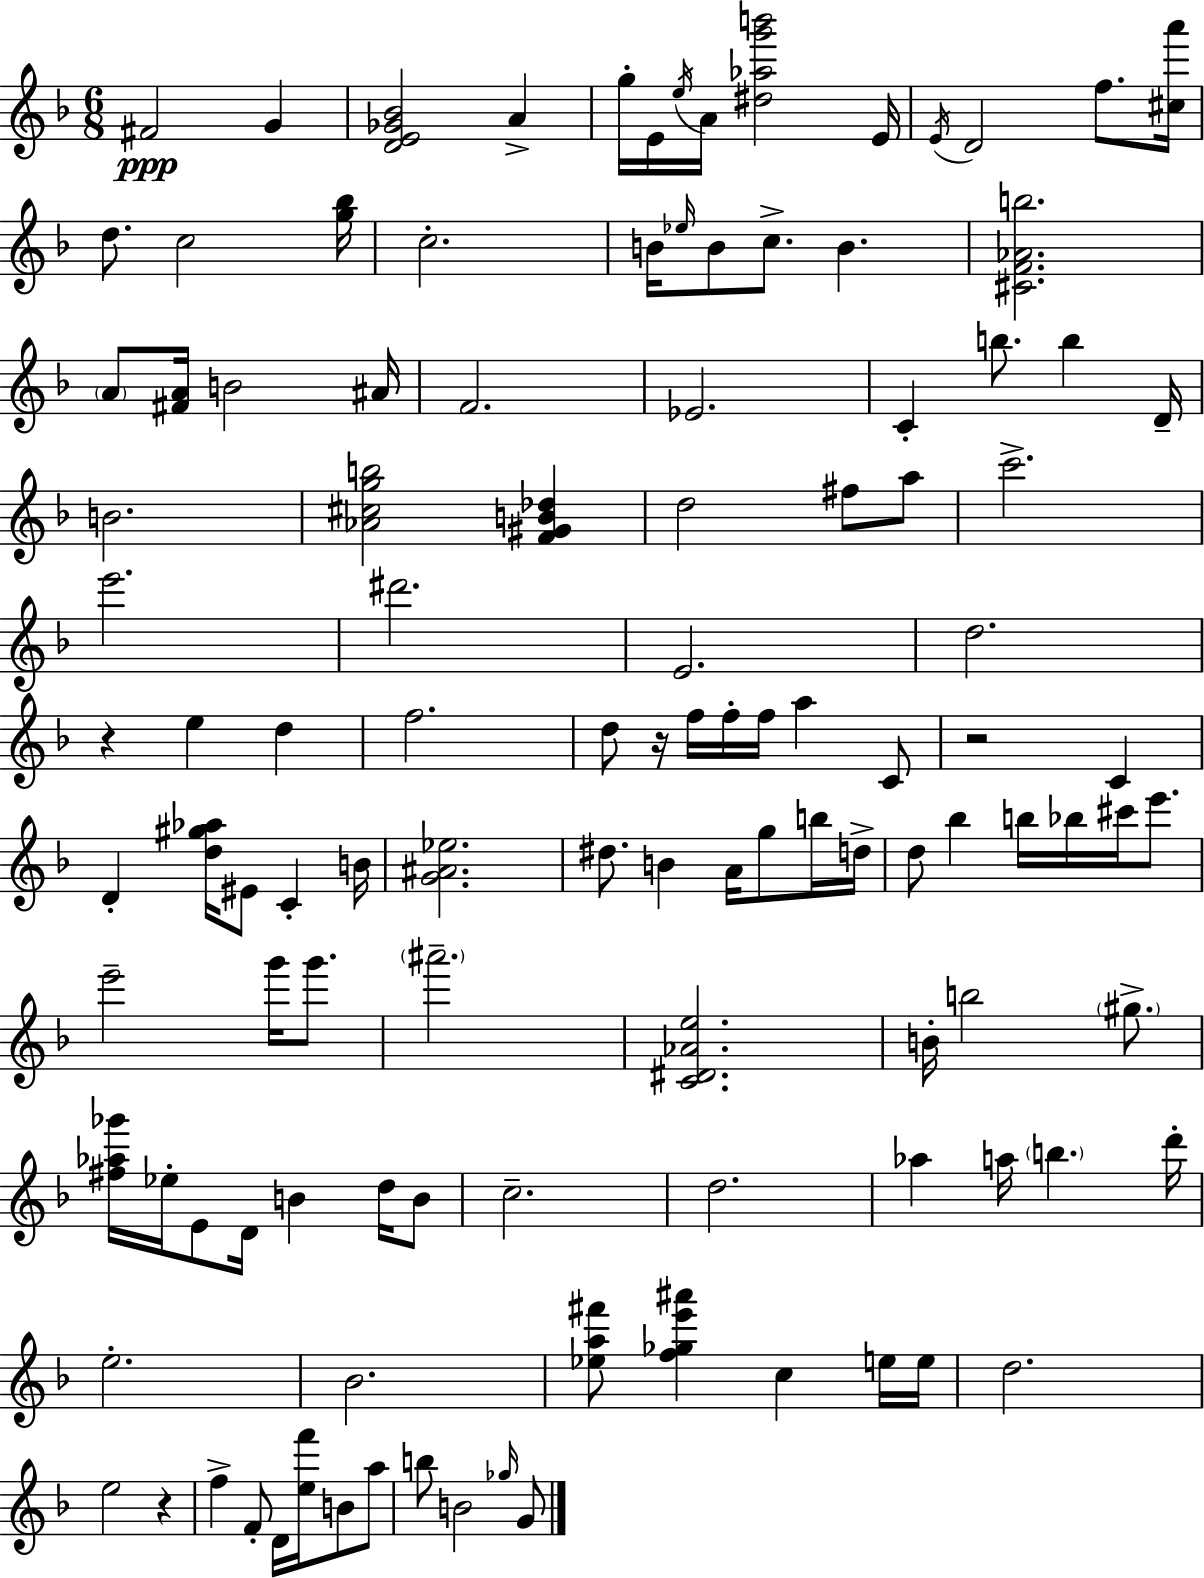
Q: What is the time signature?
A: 6/8